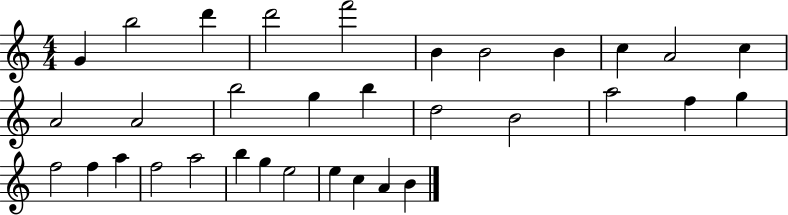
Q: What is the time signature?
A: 4/4